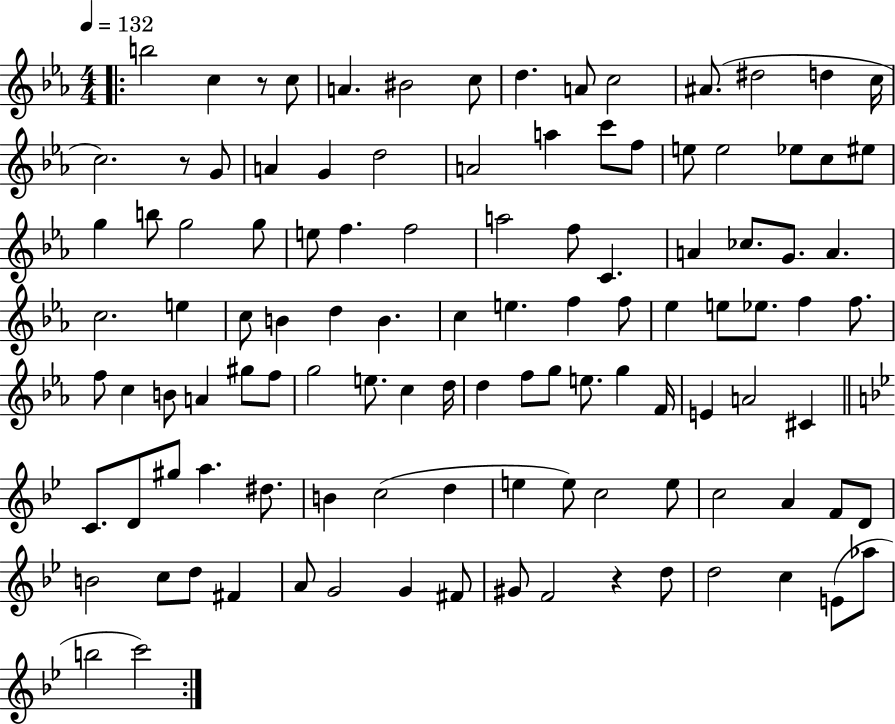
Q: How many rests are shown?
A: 3